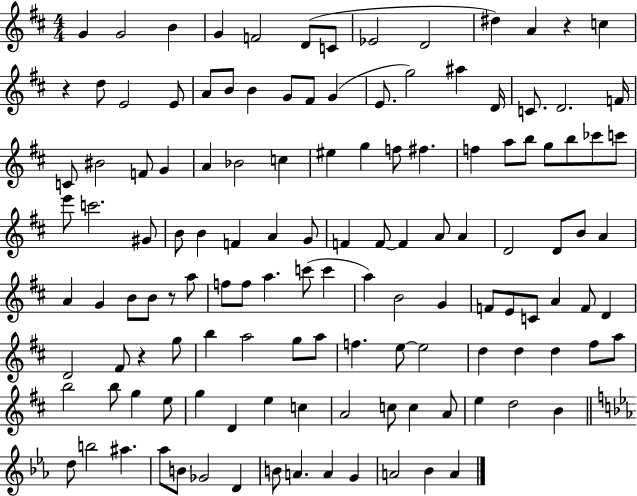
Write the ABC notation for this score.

X:1
T:
M:4/4
L:1/8
K:D
G2 G4 B2 | G2 =F4 (D =C | _E4 D4 | ^d2) A2 z2 =c2 |
z2 d E4 E | A B B2 G F (G2 | E3/2 g4) ^a2 D/2 | =C3/2 D6 =F/2 |
=C ^B4 =F G2 | A2 _B4 =c2 | ^e2 g2 =f ^f3 | =f2 a b g b _c' =c' |
e' =c'6 ^G | B B2 =F2 A2 G | =F2 =F- =F2 A A2 | D4 D B A2 |
A2 G2 B B z a | =f =f a3 (=c' =c'2 | a2) B4 G2 | =F E =C A2 =F D2 |
D4 F z2 g | b2 a4 g a | =f3 e- e4 | d2 d2 d2 f a |
b4 b g2 e | g2 D2 e2 =c2 | A4 =c =c2 A | e2 d4 B2 ||
K:Eb
d =b4 ^a3 | a =B _G4 D2 | =B =A3 =A2 G2 | =A4 B2 =A2 |]